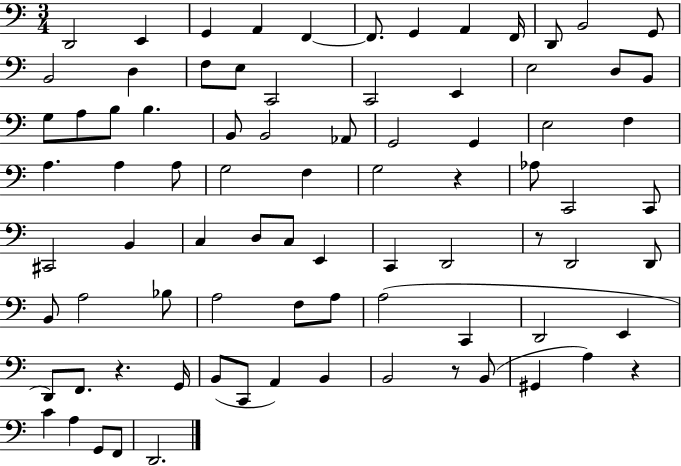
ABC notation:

X:1
T:
M:3/4
L:1/8
K:C clef=bass
D,,4 E,,2 | G,,2 A,,2 F,,2- | F,,3/2 G,,2 A,,2 F,,/2 | D,, B,,4 G,, |
B,,4 D,2 | F, E, C,,4 | C,,4 E,,2 | E,4 D, B,, |
G, A, B, B,3 | B,, B,,4 _A,, | G,,4 G,,2 | E,4 F,2 |
A,3 A,2 A, | G,4 F,2 | G,4 z2 | _A, C,,4 C,, |
^C,,4 B,,2 | C,2 D, C, E,,2 | C,,2 D,,4 | z D,,4 D,, |
B,, A,4 _B, | A,4 F, A, | (A,4 C,,2 | D,,4 E,,2 |
D,,) F,,3/2 z3 G,,/2 | (B,, C,, A,,2) B,,2 | B,,4 z (B,, | ^G,,2 A,2) z2 |
C2 A,2 G,, F,, | D,,6 |]